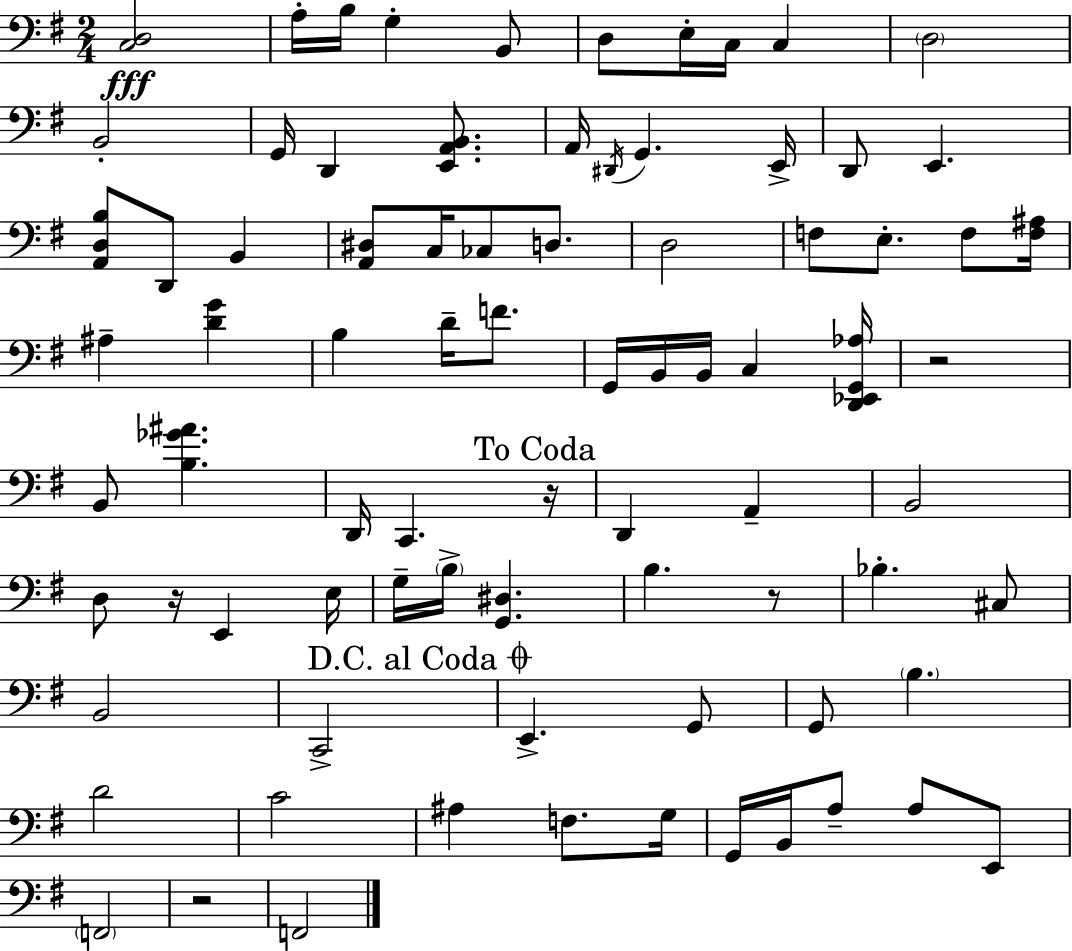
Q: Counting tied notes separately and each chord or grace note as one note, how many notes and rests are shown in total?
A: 81